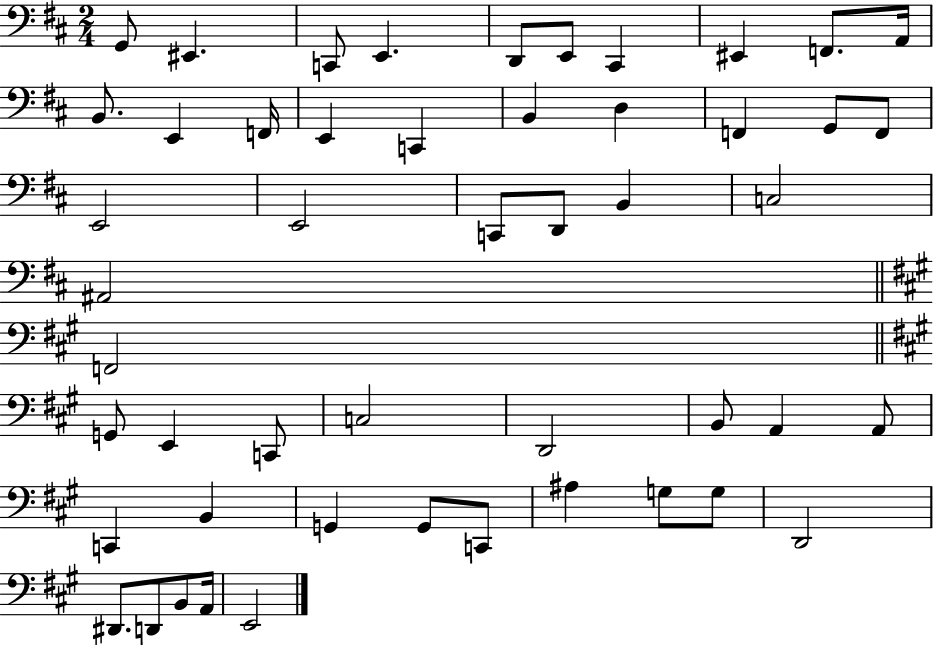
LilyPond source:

{
  \clef bass
  \numericTimeSignature
  \time 2/4
  \key d \major
  g,8 eis,4. | c,8 e,4. | d,8 e,8 cis,4 | eis,4 f,8. a,16 | \break b,8. e,4 f,16 | e,4 c,4 | b,4 d4 | f,4 g,8 f,8 | \break e,2 | e,2 | c,8 d,8 b,4 | c2 | \break ais,2 | \bar "||" \break \key a \major f,2 | \bar "||" \break \key a \major g,8 e,4 c,8 | c2 | d,2 | b,8 a,4 a,8 | \break c,4 b,4 | g,4 g,8 c,8 | ais4 g8 g8 | d,2 | \break dis,8. d,8 b,8 a,16 | e,2 | \bar "|."
}